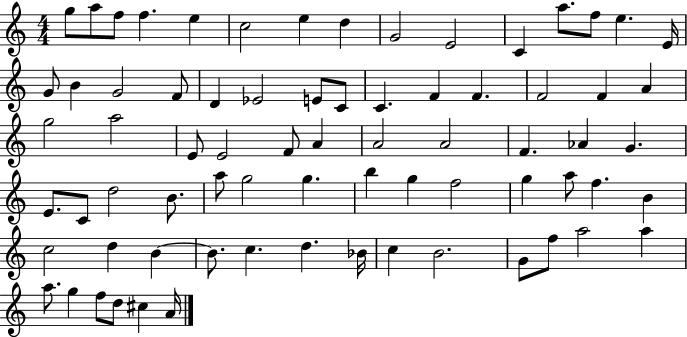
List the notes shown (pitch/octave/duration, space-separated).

G5/e A5/e F5/e F5/q. E5/q C5/h E5/q D5/q G4/h E4/h C4/q A5/e. F5/e E5/q. E4/s G4/e B4/q G4/h F4/e D4/q Eb4/h E4/e C4/e C4/q. F4/q F4/q. F4/h F4/q A4/q G5/h A5/h E4/e E4/h F4/e A4/q A4/h A4/h F4/q. Ab4/q G4/q. E4/e. C4/e D5/h B4/e. A5/e G5/h G5/q. B5/q G5/q F5/h G5/q A5/e F5/q. B4/q C5/h D5/q B4/q B4/e. C5/q. D5/q. Bb4/s C5/q B4/h. G4/e F5/e A5/h A5/q A5/e. G5/q F5/e D5/e C#5/q A4/s